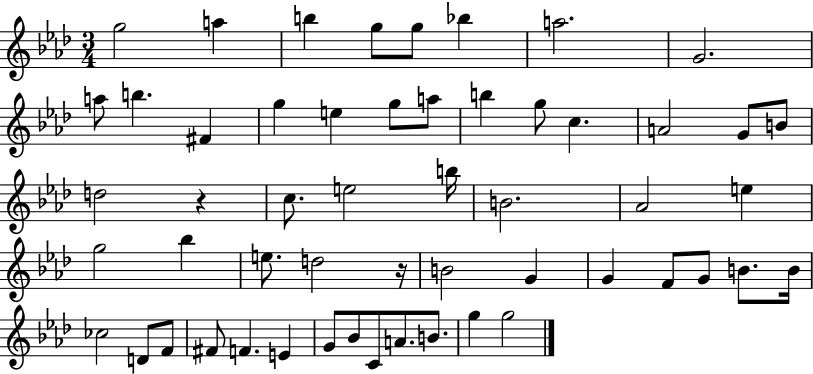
G5/h A5/q B5/q G5/e G5/e Bb5/q A5/h. G4/h. A5/e B5/q. F#4/q G5/q E5/q G5/e A5/e B5/q G5/e C5/q. A4/h G4/e B4/e D5/h R/q C5/e. E5/h B5/s B4/h. Ab4/h E5/q G5/h Bb5/q E5/e. D5/h R/s B4/h G4/q G4/q F4/e G4/e B4/e. B4/s Cb5/h D4/e F4/e F#4/e F4/q. E4/q G4/e Bb4/e C4/e A4/e. B4/e. G5/q G5/h